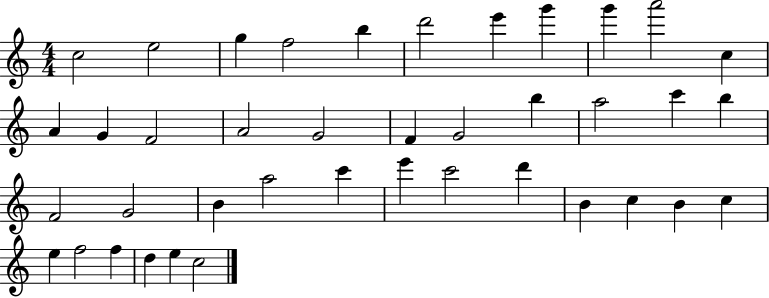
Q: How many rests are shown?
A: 0